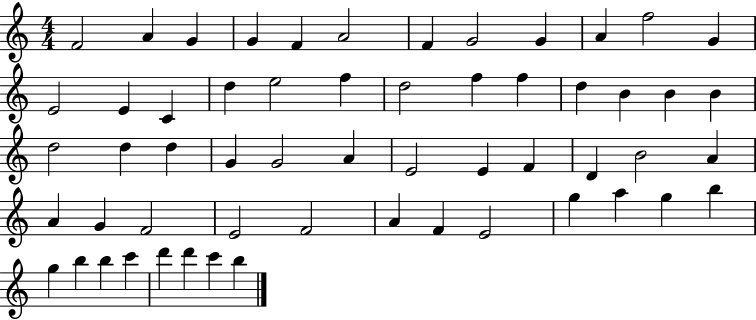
F4/h A4/q G4/q G4/q F4/q A4/h F4/q G4/h G4/q A4/q F5/h G4/q E4/h E4/q C4/q D5/q E5/h F5/q D5/h F5/q F5/q D5/q B4/q B4/q B4/q D5/h D5/q D5/q G4/q G4/h A4/q E4/h E4/q F4/q D4/q B4/h A4/q A4/q G4/q F4/h E4/h F4/h A4/q F4/q E4/h G5/q A5/q G5/q B5/q G5/q B5/q B5/q C6/q D6/q D6/q C6/q B5/q